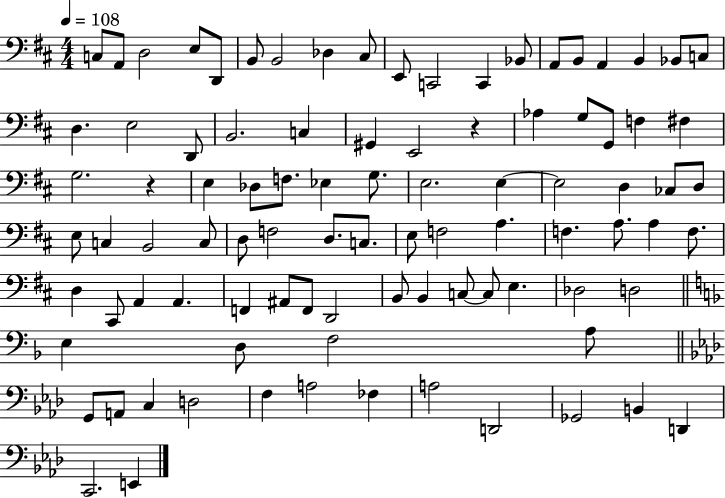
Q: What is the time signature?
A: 4/4